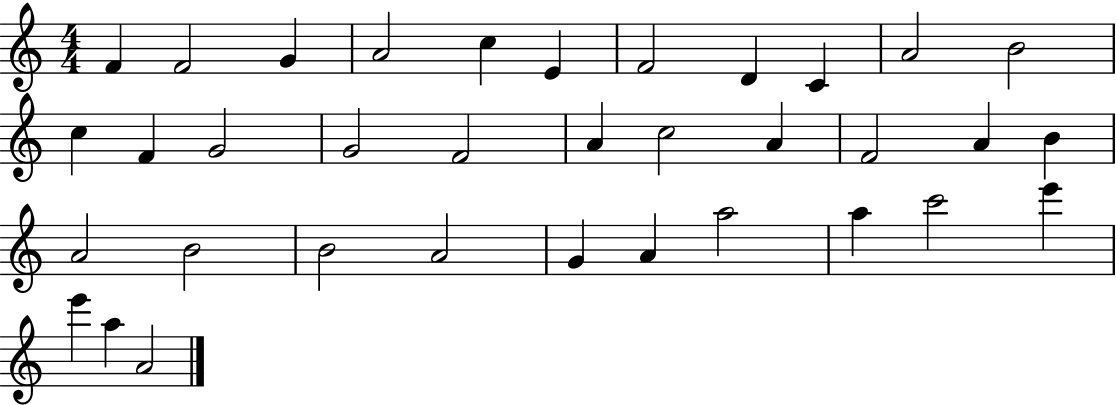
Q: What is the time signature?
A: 4/4